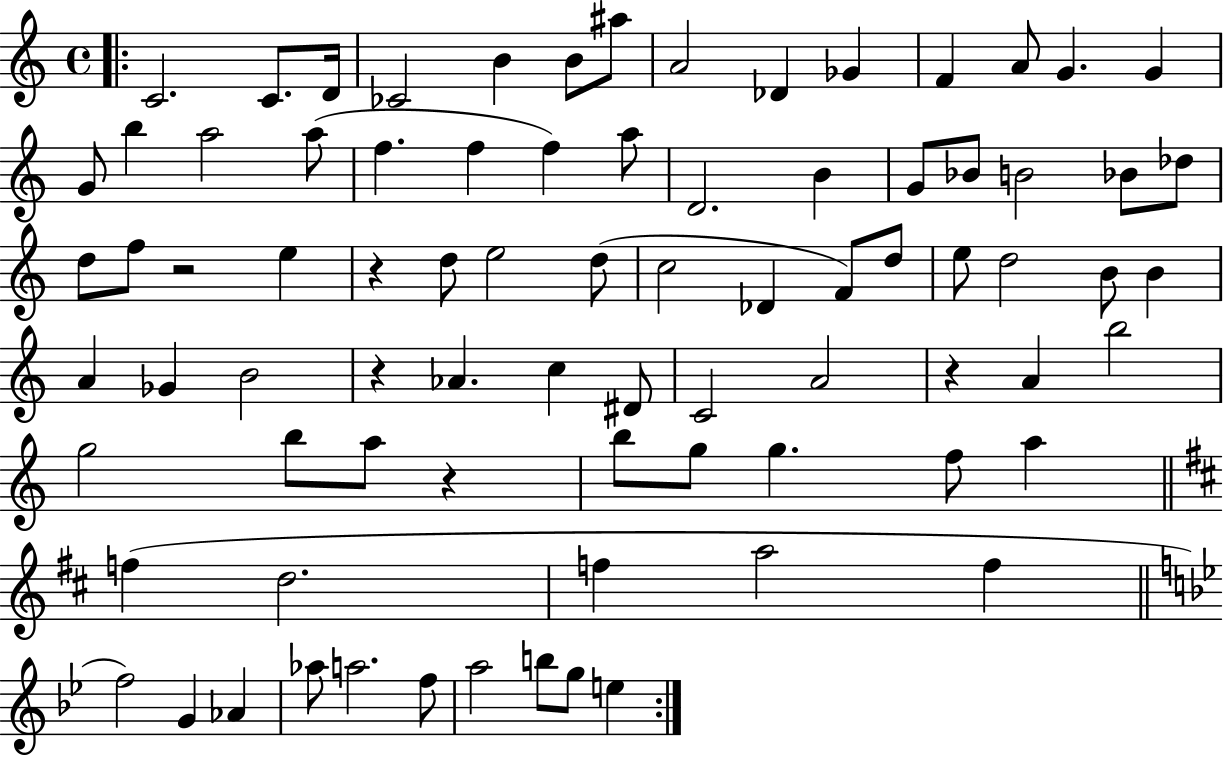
X:1
T:
M:C
L:1/8
K:C
|: C6 C3/2 D/2 | _C4 B2 B ^a | A4 _D2 _G2 | F2 A G3 G2 |
G b2 a4 (a | f3 f2 f2) a | D6 B2 | G _B =B4 _B _d |
d f z4 e2 | z2 d e4 (d | c4 _D2 F) =d | e d4 B B2 |
A2 _G2 B4 | z2 _A3 c2 ^D | C4 A4 | z2 A2 b4 |
g4 b a z2 | b g g3 f a2 ||
K:Bm
(=f2 d6 | =f2 a4 =f2 ||
K:Bb
f4) G2 _A2 | _a =a6 f | a4 =b g =e2 :|